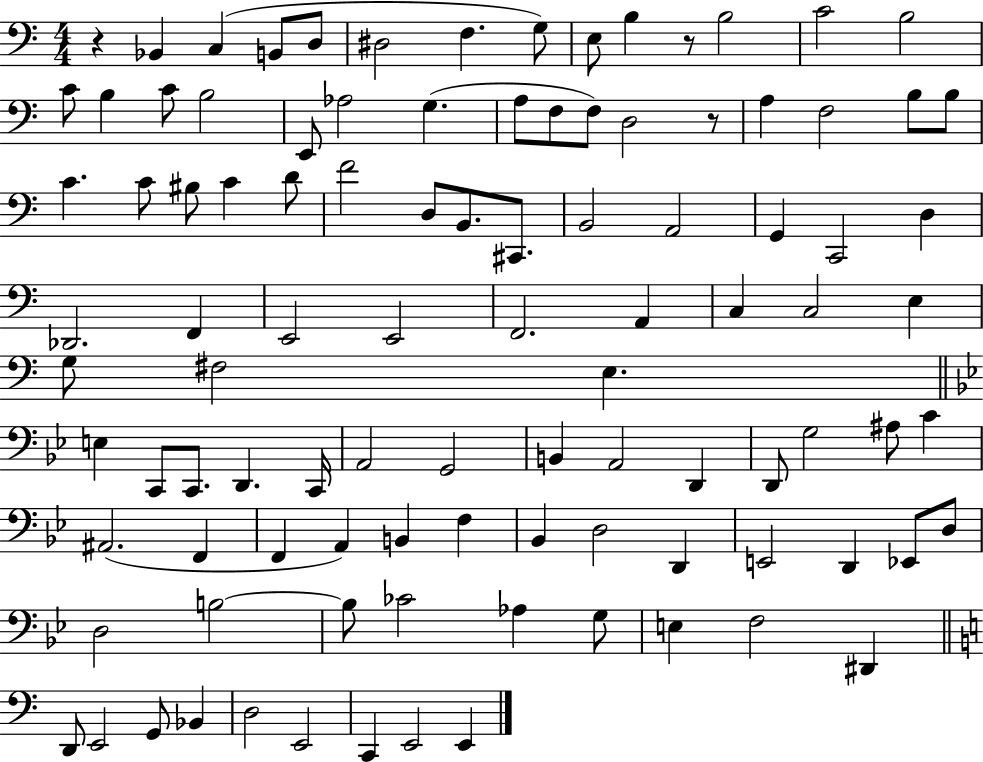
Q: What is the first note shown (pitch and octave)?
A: Bb2